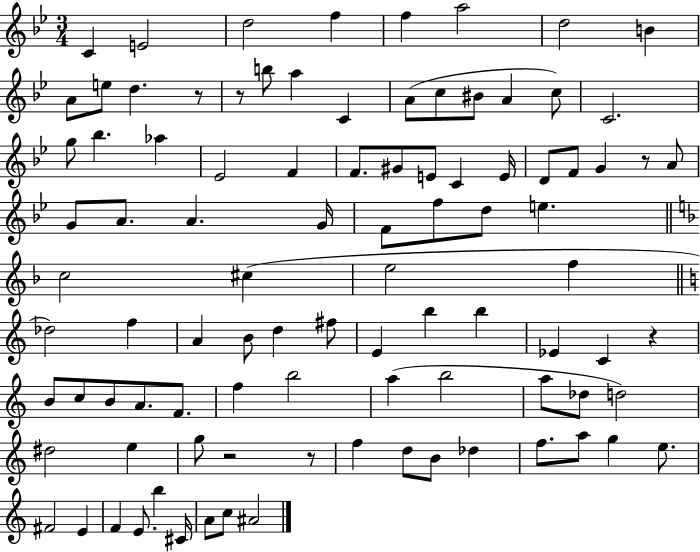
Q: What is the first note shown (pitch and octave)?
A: C4